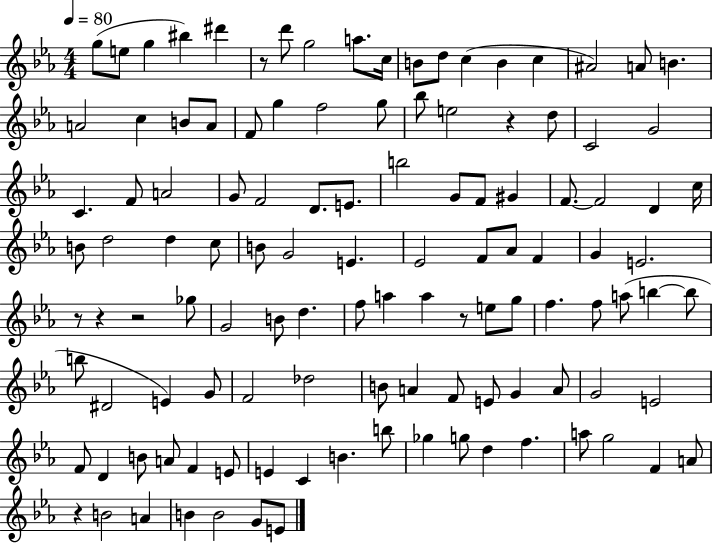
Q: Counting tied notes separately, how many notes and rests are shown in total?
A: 117